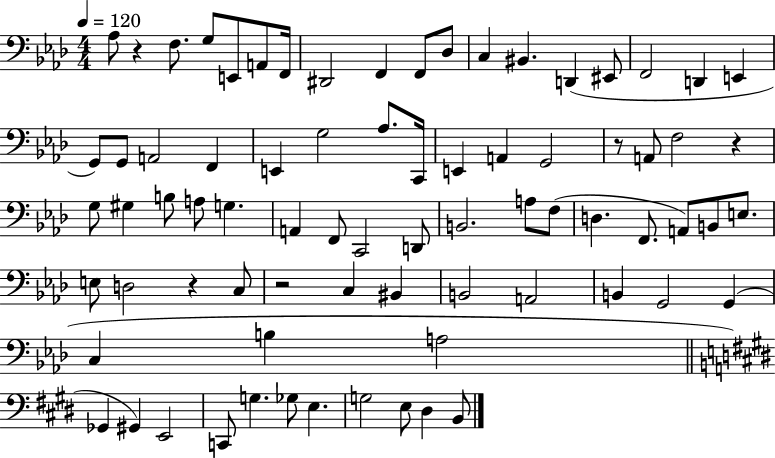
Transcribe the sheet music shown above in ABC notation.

X:1
T:
M:4/4
L:1/8
Q:1/4=120
K:Ab clef=bass
A, z2 F,3/2 G, =E,, =A,, F,,/2 | ^D,,4 F,,2 F,, _D, | C,2 ^B,,3 (=D,,2 ^E,, | F,,4 =D,,2 =E,,2 |
G,,) G,, =A,,4 F,,2 | =E,,2 G,4 A,3/2 C,,/2 | =E,,2 =A,,2 G,,4 | z =A,, F,4 z2 |
G, ^G,2 =B, =A, =G,3 | =A,,2 F,, C,,4 =D,, | =B,,6 =A, (F, | =D,3 F,,3/2 =A,,) =B,, =E,3/2 |
=E, =D,4 z2 C, | z4 C,2 ^B,,2 | =B,,4 =A,,4 | =B,,2 G,,4 (G,,2 |
C,2 =B,2 =A,4 ||
K:E clef=bass
_G,,2 ^G,,2) E,,4 | =C,, =G,3 _G, E,3 | =G,4 E, D,2 B,, |]